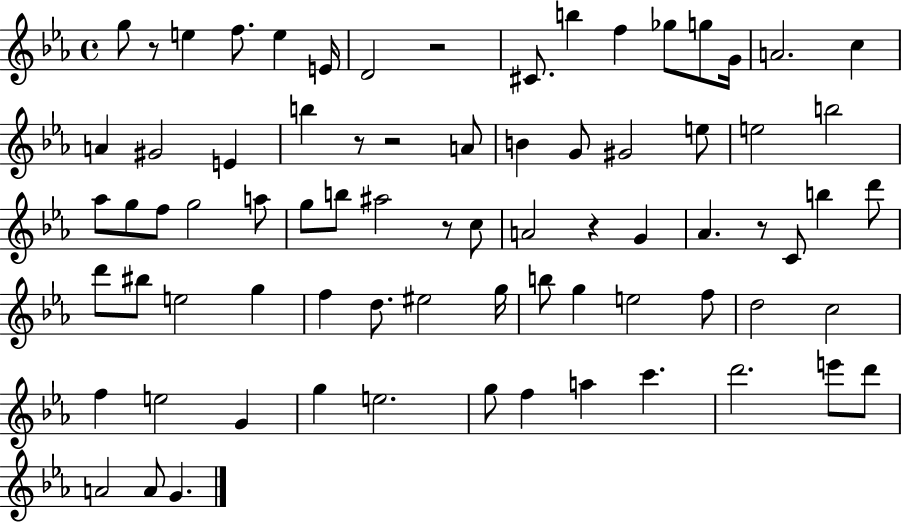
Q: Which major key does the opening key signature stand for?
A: Eb major